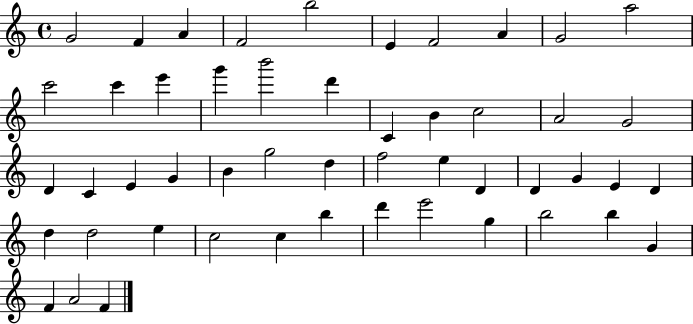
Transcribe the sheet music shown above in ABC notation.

X:1
T:
M:C
L:1/8
K:C
G4 F2 A2 | F4 b4 | E2 F4 A2 | G4 a4 |
c'4 c'2 e'2 | g'2 b'4 d'2 | C2 B2 c4 | A4 G4 |
D2 C2 E2 G2 | B2 g4 d2 | f4 e2 D2 | D2 G2 E2 D2 |
d2 d4 e2 | c4 c2 b2 | d'2 e'4 g2 | b4 b2 G2 |
F2 A4 F2 |]